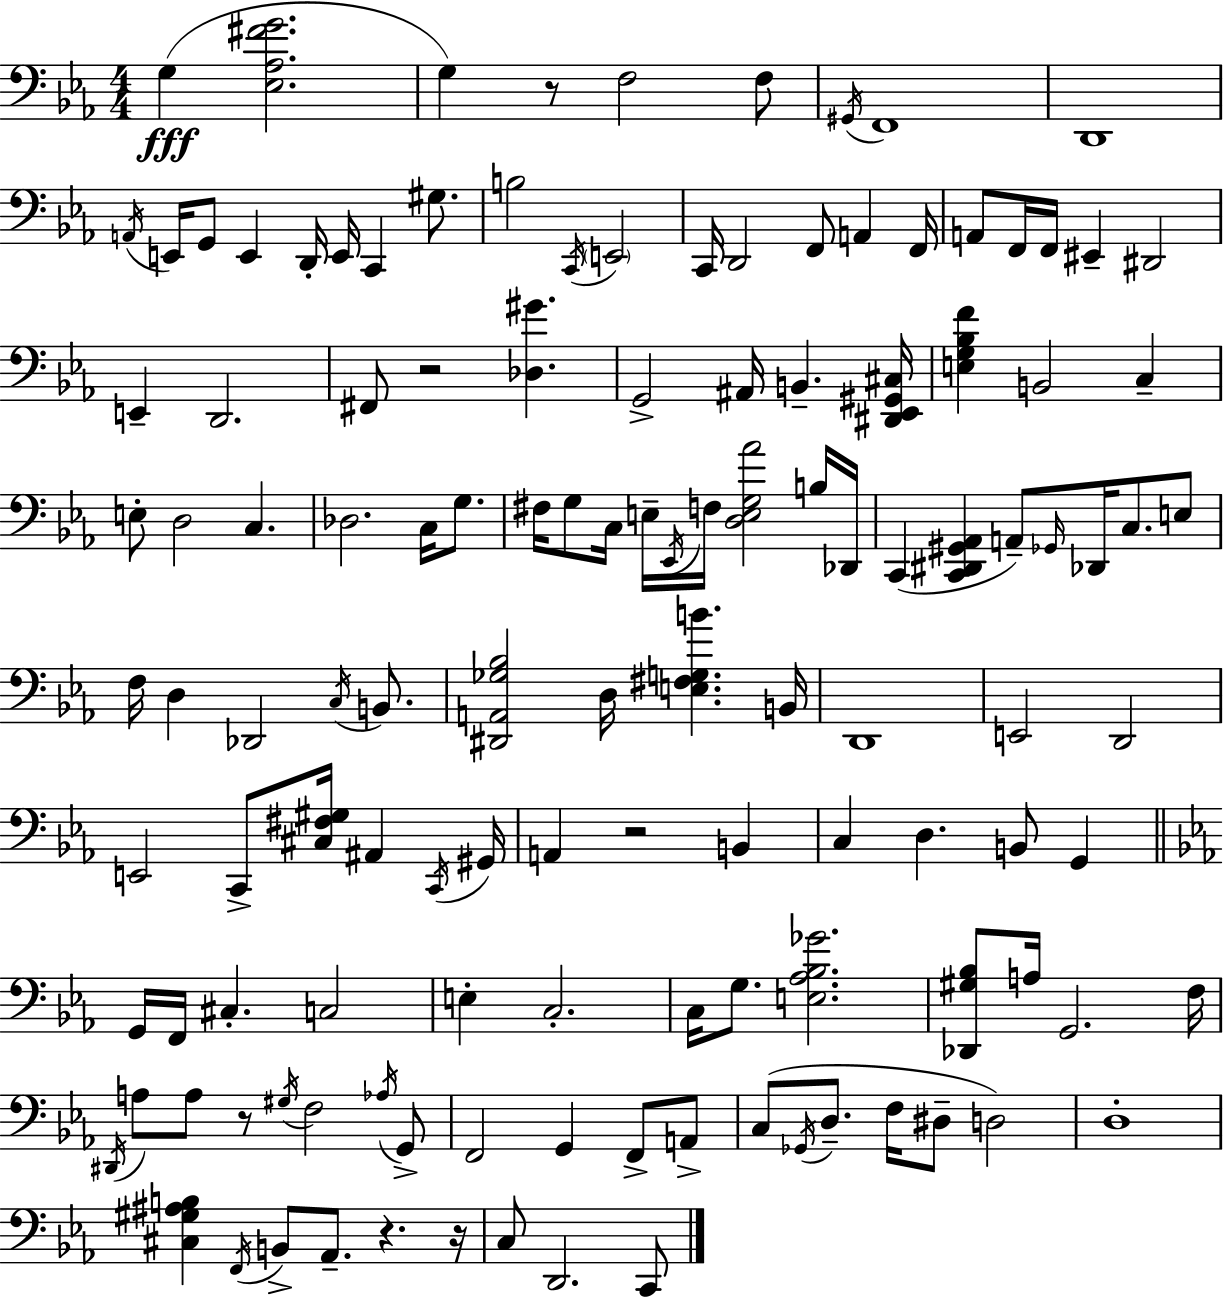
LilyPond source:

{
  \clef bass
  \numericTimeSignature
  \time 4/4
  \key ees \major
  g4(\fff <ees aes fis' g'>2. | g4) r8 f2 f8 | \acciaccatura { gis,16 } f,1 | d,1 | \break \acciaccatura { a,16 } e,16 g,8 e,4 d,16-. e,16 c,4 gis8. | b2 \acciaccatura { c,16 } \parenthesize e,2 | c,16 d,2 f,8 a,4 f,16 | a,8 f,16 f,16 eis,4-- dis,2 | \break e,4-- d,2. | fis,8 r2 <des gis'>4. | g,2-> ais,16 b,4.-- <dis, ees, gis, cis>16 | <e g bes f'>4 b,2 c4-- | \break e8-. d2 c4. | des2. c16 g8. | fis16 g8 c16 e16-- \acciaccatura { ees,16 } f16 <d e g aes'>2 b16 des,16 | c,4( <c, dis, gis, aes,>4 a,8--) \grace { ges,16 } des,16 c8. e8 | \break f16 d4 des,2 \acciaccatura { c16 } b,8. | <dis, a, ges bes>2 d16 <e fis g b'>4. b,16 | d,1 | e,2 d,2 | \break e,2 c,8-> <cis fis gis>16 ais,4 \acciaccatura { c,16 } gis,16 | a,4 r2 b,4 | c4 d4. b,8 g,4 | \bar "||" \break \key ees \major g,16 f,16 cis4.-. c2 | e4-. c2.-. | c16 g8. <e aes bes ges'>2. | <des, gis bes>8 a16 g,2. f16 | \break \acciaccatura { dis,16 } a8 a8 r8 \acciaccatura { gis16 } f2 \acciaccatura { aes16 } g,8-> | f,2 g,4 f,8-> a,8-> | c8( \acciaccatura { ges,16 } d8.-- f16 dis8-- d2) | d1-. | \break <cis gis ais b>4 \acciaccatura { f,16 } b,8-> aes,8.-- r4. r16 | c8 d,2. c,8 | \bar "|."
}